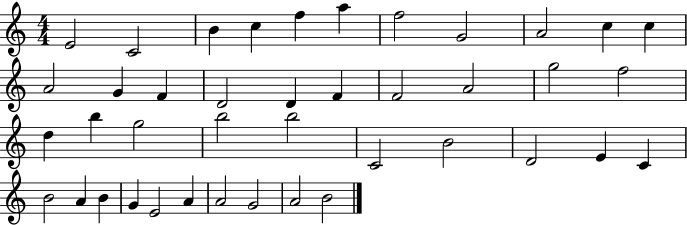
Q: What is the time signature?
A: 4/4